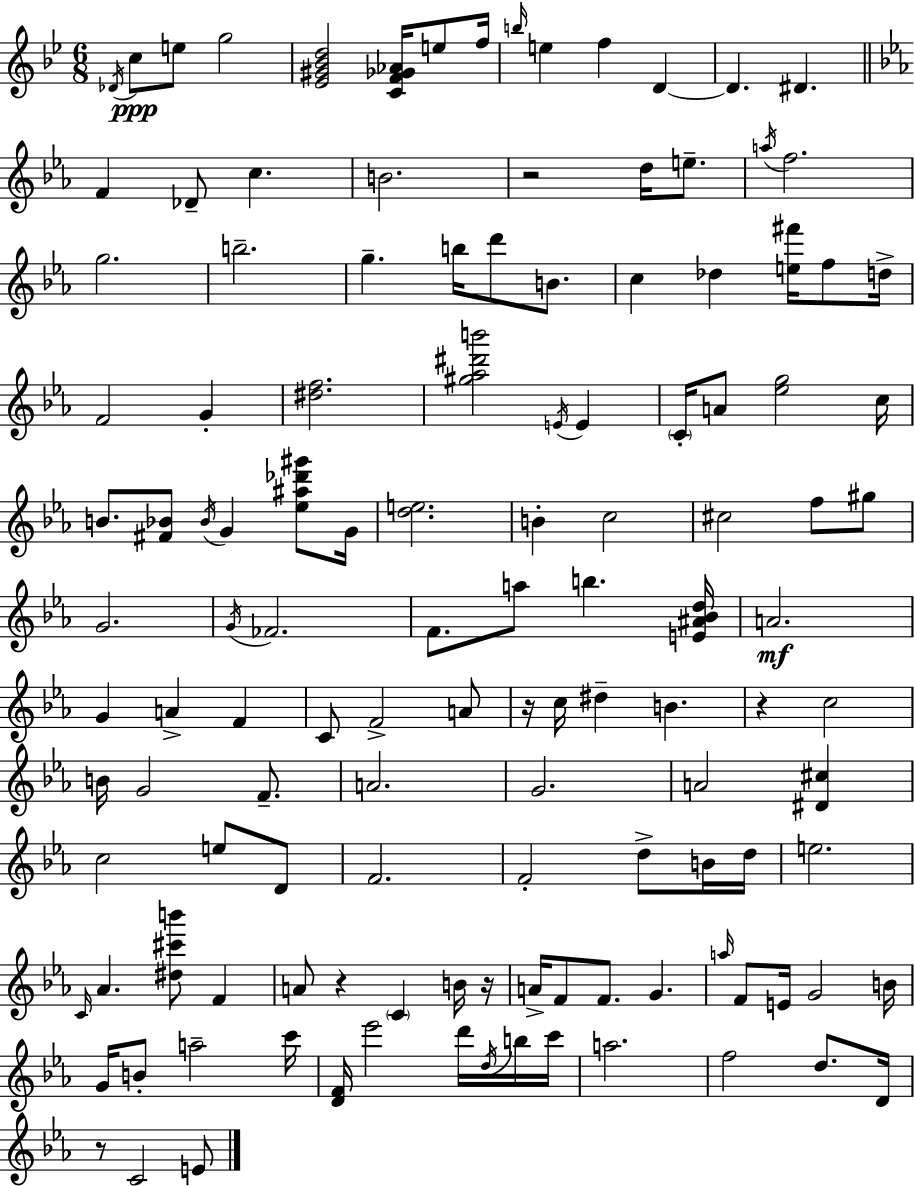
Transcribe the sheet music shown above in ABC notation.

X:1
T:
M:6/8
L:1/8
K:Gm
{/_D/2} !ppp!c =e g4 | [E^GBd]4 [CF_G_A]/2 =e f/2 | {=b/2} =e2 f2 D2- | D3 ^D3 ||
K:Eb
F2 !tenuto!_D c3 | =B6 | z4 d/2 !tenuto!=e3/2 | {/=a/2} f6 |
g6 | !tenuto!=b6 | !tenuto!g3 =b/2 d' =B3/2 | c2 _d2 [=e^f']/2 =f !accent!=d/2 |
F4 .G2 | [^df]6 | [^ga^d'=b']4 {/=E/2} =E2 | .C/2 =A [eg]4 c/2 |
=B3/2 [^F_B] {/_B/2} G2 [e^a_d'^g'] =G/2 | [d=e]6 | .=B2 c4 | ^c4 f ^g |
G6 | {/G/2} _F6 | F3/2 =a =b3 [=E^A_Bd]/2 | !mf!=A6 |
G2 !accent!=A2 F2 | C !accent!F4 =A | z/2 c/2 !tenuto!^d2 =B3 | z2 c4 |
=B/2 G4 !tenuto!F3/2 | =A6 | G6 | =A4 [^D^c]2 |
c4 =e D | F6 | .F4 !accent!d =B/2 d/2 | =e6 |
{C/2} A3 [^d^c'=b'] F2 | =A z2 C2 =B/2 z/2 | !accent!=A/2 F F3/2 G3 | {=a/2} F =E/2 G4 =B/2 |
G/2 .=B !tenuto!=a4 c'/2 | [DF]/2 e'4 d'/2 {/d/2} =b/2 c'/2 | =a6 | f4 d3/2 D/2 |
z C4 =E |]